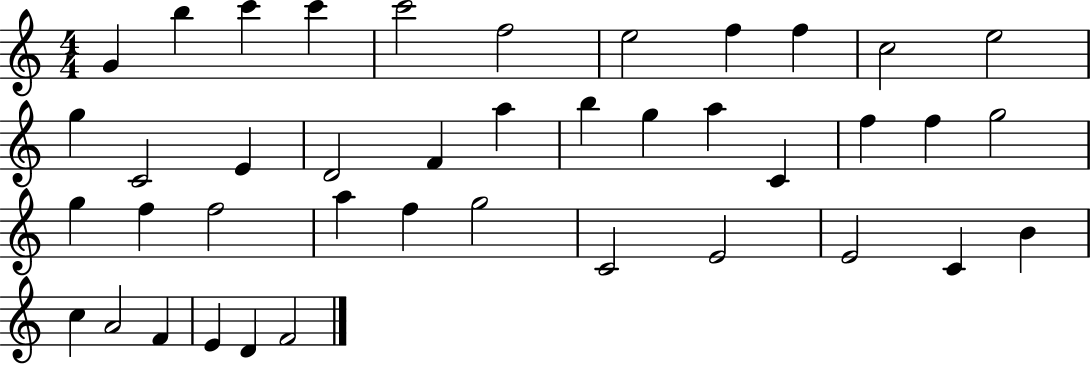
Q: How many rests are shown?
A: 0